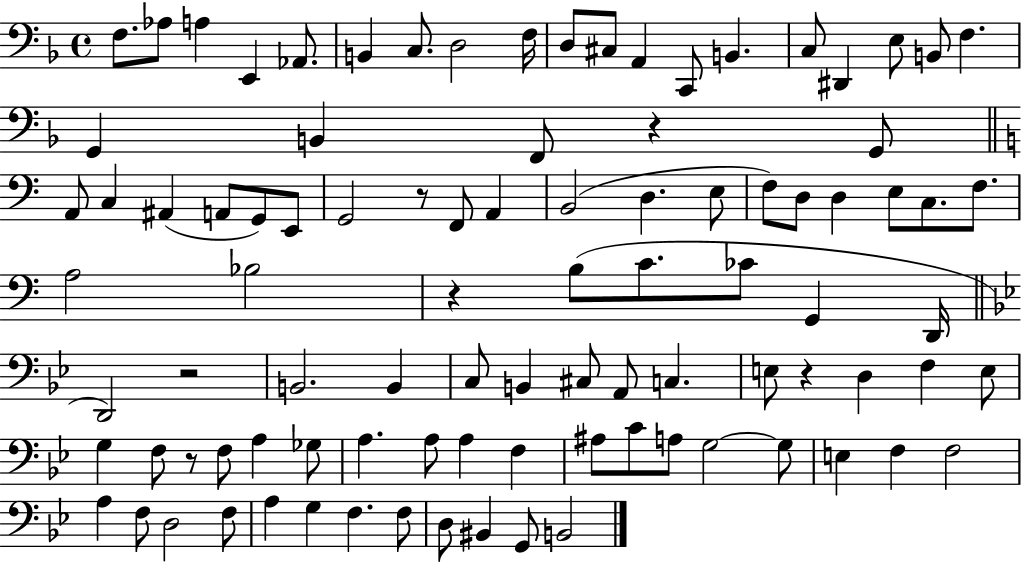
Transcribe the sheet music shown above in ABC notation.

X:1
T:
M:C
L:1/8
K:F clef=bass
F,3/2 _A, =A,2 E,,2 _A,,3/2 | =B,,2 C,3/2 D,4 F,/2 | D, ^C, A,,2 =C,, =B,,3 | C, ^D,,2 E, =B,, F,3 |
G,,2 =B,,2 F,, z2 G,, ||
K:C clef=bass
A,, C,2 (^A,,2 =A,, G,,) E,, | G,,4 z F,, A,,2 | (B,,4 D,3 E, | F,) D, D,2 E, C,3/2 F,3/2 |
A,4 _B,4 | z2 (B, C3/2 _C G,,2 D,,/2 ||
K:Bb clef=bass
D,,4) z4 | =B,,6 =B,,2 | C, =B,,2 ^C, A,, =C,3 | =E, z2 D,2 F,2 =E, |
G,2 F, z F, A,2 _G, | A,3 A, A,2 F,2 | ^A, C =A, G,4- G, | =E,2 F,2 F,4 |
A,2 F, D,4 F, | A,2 G,2 F,3 F, | D, ^B,,2 G,, =B,,4 |]